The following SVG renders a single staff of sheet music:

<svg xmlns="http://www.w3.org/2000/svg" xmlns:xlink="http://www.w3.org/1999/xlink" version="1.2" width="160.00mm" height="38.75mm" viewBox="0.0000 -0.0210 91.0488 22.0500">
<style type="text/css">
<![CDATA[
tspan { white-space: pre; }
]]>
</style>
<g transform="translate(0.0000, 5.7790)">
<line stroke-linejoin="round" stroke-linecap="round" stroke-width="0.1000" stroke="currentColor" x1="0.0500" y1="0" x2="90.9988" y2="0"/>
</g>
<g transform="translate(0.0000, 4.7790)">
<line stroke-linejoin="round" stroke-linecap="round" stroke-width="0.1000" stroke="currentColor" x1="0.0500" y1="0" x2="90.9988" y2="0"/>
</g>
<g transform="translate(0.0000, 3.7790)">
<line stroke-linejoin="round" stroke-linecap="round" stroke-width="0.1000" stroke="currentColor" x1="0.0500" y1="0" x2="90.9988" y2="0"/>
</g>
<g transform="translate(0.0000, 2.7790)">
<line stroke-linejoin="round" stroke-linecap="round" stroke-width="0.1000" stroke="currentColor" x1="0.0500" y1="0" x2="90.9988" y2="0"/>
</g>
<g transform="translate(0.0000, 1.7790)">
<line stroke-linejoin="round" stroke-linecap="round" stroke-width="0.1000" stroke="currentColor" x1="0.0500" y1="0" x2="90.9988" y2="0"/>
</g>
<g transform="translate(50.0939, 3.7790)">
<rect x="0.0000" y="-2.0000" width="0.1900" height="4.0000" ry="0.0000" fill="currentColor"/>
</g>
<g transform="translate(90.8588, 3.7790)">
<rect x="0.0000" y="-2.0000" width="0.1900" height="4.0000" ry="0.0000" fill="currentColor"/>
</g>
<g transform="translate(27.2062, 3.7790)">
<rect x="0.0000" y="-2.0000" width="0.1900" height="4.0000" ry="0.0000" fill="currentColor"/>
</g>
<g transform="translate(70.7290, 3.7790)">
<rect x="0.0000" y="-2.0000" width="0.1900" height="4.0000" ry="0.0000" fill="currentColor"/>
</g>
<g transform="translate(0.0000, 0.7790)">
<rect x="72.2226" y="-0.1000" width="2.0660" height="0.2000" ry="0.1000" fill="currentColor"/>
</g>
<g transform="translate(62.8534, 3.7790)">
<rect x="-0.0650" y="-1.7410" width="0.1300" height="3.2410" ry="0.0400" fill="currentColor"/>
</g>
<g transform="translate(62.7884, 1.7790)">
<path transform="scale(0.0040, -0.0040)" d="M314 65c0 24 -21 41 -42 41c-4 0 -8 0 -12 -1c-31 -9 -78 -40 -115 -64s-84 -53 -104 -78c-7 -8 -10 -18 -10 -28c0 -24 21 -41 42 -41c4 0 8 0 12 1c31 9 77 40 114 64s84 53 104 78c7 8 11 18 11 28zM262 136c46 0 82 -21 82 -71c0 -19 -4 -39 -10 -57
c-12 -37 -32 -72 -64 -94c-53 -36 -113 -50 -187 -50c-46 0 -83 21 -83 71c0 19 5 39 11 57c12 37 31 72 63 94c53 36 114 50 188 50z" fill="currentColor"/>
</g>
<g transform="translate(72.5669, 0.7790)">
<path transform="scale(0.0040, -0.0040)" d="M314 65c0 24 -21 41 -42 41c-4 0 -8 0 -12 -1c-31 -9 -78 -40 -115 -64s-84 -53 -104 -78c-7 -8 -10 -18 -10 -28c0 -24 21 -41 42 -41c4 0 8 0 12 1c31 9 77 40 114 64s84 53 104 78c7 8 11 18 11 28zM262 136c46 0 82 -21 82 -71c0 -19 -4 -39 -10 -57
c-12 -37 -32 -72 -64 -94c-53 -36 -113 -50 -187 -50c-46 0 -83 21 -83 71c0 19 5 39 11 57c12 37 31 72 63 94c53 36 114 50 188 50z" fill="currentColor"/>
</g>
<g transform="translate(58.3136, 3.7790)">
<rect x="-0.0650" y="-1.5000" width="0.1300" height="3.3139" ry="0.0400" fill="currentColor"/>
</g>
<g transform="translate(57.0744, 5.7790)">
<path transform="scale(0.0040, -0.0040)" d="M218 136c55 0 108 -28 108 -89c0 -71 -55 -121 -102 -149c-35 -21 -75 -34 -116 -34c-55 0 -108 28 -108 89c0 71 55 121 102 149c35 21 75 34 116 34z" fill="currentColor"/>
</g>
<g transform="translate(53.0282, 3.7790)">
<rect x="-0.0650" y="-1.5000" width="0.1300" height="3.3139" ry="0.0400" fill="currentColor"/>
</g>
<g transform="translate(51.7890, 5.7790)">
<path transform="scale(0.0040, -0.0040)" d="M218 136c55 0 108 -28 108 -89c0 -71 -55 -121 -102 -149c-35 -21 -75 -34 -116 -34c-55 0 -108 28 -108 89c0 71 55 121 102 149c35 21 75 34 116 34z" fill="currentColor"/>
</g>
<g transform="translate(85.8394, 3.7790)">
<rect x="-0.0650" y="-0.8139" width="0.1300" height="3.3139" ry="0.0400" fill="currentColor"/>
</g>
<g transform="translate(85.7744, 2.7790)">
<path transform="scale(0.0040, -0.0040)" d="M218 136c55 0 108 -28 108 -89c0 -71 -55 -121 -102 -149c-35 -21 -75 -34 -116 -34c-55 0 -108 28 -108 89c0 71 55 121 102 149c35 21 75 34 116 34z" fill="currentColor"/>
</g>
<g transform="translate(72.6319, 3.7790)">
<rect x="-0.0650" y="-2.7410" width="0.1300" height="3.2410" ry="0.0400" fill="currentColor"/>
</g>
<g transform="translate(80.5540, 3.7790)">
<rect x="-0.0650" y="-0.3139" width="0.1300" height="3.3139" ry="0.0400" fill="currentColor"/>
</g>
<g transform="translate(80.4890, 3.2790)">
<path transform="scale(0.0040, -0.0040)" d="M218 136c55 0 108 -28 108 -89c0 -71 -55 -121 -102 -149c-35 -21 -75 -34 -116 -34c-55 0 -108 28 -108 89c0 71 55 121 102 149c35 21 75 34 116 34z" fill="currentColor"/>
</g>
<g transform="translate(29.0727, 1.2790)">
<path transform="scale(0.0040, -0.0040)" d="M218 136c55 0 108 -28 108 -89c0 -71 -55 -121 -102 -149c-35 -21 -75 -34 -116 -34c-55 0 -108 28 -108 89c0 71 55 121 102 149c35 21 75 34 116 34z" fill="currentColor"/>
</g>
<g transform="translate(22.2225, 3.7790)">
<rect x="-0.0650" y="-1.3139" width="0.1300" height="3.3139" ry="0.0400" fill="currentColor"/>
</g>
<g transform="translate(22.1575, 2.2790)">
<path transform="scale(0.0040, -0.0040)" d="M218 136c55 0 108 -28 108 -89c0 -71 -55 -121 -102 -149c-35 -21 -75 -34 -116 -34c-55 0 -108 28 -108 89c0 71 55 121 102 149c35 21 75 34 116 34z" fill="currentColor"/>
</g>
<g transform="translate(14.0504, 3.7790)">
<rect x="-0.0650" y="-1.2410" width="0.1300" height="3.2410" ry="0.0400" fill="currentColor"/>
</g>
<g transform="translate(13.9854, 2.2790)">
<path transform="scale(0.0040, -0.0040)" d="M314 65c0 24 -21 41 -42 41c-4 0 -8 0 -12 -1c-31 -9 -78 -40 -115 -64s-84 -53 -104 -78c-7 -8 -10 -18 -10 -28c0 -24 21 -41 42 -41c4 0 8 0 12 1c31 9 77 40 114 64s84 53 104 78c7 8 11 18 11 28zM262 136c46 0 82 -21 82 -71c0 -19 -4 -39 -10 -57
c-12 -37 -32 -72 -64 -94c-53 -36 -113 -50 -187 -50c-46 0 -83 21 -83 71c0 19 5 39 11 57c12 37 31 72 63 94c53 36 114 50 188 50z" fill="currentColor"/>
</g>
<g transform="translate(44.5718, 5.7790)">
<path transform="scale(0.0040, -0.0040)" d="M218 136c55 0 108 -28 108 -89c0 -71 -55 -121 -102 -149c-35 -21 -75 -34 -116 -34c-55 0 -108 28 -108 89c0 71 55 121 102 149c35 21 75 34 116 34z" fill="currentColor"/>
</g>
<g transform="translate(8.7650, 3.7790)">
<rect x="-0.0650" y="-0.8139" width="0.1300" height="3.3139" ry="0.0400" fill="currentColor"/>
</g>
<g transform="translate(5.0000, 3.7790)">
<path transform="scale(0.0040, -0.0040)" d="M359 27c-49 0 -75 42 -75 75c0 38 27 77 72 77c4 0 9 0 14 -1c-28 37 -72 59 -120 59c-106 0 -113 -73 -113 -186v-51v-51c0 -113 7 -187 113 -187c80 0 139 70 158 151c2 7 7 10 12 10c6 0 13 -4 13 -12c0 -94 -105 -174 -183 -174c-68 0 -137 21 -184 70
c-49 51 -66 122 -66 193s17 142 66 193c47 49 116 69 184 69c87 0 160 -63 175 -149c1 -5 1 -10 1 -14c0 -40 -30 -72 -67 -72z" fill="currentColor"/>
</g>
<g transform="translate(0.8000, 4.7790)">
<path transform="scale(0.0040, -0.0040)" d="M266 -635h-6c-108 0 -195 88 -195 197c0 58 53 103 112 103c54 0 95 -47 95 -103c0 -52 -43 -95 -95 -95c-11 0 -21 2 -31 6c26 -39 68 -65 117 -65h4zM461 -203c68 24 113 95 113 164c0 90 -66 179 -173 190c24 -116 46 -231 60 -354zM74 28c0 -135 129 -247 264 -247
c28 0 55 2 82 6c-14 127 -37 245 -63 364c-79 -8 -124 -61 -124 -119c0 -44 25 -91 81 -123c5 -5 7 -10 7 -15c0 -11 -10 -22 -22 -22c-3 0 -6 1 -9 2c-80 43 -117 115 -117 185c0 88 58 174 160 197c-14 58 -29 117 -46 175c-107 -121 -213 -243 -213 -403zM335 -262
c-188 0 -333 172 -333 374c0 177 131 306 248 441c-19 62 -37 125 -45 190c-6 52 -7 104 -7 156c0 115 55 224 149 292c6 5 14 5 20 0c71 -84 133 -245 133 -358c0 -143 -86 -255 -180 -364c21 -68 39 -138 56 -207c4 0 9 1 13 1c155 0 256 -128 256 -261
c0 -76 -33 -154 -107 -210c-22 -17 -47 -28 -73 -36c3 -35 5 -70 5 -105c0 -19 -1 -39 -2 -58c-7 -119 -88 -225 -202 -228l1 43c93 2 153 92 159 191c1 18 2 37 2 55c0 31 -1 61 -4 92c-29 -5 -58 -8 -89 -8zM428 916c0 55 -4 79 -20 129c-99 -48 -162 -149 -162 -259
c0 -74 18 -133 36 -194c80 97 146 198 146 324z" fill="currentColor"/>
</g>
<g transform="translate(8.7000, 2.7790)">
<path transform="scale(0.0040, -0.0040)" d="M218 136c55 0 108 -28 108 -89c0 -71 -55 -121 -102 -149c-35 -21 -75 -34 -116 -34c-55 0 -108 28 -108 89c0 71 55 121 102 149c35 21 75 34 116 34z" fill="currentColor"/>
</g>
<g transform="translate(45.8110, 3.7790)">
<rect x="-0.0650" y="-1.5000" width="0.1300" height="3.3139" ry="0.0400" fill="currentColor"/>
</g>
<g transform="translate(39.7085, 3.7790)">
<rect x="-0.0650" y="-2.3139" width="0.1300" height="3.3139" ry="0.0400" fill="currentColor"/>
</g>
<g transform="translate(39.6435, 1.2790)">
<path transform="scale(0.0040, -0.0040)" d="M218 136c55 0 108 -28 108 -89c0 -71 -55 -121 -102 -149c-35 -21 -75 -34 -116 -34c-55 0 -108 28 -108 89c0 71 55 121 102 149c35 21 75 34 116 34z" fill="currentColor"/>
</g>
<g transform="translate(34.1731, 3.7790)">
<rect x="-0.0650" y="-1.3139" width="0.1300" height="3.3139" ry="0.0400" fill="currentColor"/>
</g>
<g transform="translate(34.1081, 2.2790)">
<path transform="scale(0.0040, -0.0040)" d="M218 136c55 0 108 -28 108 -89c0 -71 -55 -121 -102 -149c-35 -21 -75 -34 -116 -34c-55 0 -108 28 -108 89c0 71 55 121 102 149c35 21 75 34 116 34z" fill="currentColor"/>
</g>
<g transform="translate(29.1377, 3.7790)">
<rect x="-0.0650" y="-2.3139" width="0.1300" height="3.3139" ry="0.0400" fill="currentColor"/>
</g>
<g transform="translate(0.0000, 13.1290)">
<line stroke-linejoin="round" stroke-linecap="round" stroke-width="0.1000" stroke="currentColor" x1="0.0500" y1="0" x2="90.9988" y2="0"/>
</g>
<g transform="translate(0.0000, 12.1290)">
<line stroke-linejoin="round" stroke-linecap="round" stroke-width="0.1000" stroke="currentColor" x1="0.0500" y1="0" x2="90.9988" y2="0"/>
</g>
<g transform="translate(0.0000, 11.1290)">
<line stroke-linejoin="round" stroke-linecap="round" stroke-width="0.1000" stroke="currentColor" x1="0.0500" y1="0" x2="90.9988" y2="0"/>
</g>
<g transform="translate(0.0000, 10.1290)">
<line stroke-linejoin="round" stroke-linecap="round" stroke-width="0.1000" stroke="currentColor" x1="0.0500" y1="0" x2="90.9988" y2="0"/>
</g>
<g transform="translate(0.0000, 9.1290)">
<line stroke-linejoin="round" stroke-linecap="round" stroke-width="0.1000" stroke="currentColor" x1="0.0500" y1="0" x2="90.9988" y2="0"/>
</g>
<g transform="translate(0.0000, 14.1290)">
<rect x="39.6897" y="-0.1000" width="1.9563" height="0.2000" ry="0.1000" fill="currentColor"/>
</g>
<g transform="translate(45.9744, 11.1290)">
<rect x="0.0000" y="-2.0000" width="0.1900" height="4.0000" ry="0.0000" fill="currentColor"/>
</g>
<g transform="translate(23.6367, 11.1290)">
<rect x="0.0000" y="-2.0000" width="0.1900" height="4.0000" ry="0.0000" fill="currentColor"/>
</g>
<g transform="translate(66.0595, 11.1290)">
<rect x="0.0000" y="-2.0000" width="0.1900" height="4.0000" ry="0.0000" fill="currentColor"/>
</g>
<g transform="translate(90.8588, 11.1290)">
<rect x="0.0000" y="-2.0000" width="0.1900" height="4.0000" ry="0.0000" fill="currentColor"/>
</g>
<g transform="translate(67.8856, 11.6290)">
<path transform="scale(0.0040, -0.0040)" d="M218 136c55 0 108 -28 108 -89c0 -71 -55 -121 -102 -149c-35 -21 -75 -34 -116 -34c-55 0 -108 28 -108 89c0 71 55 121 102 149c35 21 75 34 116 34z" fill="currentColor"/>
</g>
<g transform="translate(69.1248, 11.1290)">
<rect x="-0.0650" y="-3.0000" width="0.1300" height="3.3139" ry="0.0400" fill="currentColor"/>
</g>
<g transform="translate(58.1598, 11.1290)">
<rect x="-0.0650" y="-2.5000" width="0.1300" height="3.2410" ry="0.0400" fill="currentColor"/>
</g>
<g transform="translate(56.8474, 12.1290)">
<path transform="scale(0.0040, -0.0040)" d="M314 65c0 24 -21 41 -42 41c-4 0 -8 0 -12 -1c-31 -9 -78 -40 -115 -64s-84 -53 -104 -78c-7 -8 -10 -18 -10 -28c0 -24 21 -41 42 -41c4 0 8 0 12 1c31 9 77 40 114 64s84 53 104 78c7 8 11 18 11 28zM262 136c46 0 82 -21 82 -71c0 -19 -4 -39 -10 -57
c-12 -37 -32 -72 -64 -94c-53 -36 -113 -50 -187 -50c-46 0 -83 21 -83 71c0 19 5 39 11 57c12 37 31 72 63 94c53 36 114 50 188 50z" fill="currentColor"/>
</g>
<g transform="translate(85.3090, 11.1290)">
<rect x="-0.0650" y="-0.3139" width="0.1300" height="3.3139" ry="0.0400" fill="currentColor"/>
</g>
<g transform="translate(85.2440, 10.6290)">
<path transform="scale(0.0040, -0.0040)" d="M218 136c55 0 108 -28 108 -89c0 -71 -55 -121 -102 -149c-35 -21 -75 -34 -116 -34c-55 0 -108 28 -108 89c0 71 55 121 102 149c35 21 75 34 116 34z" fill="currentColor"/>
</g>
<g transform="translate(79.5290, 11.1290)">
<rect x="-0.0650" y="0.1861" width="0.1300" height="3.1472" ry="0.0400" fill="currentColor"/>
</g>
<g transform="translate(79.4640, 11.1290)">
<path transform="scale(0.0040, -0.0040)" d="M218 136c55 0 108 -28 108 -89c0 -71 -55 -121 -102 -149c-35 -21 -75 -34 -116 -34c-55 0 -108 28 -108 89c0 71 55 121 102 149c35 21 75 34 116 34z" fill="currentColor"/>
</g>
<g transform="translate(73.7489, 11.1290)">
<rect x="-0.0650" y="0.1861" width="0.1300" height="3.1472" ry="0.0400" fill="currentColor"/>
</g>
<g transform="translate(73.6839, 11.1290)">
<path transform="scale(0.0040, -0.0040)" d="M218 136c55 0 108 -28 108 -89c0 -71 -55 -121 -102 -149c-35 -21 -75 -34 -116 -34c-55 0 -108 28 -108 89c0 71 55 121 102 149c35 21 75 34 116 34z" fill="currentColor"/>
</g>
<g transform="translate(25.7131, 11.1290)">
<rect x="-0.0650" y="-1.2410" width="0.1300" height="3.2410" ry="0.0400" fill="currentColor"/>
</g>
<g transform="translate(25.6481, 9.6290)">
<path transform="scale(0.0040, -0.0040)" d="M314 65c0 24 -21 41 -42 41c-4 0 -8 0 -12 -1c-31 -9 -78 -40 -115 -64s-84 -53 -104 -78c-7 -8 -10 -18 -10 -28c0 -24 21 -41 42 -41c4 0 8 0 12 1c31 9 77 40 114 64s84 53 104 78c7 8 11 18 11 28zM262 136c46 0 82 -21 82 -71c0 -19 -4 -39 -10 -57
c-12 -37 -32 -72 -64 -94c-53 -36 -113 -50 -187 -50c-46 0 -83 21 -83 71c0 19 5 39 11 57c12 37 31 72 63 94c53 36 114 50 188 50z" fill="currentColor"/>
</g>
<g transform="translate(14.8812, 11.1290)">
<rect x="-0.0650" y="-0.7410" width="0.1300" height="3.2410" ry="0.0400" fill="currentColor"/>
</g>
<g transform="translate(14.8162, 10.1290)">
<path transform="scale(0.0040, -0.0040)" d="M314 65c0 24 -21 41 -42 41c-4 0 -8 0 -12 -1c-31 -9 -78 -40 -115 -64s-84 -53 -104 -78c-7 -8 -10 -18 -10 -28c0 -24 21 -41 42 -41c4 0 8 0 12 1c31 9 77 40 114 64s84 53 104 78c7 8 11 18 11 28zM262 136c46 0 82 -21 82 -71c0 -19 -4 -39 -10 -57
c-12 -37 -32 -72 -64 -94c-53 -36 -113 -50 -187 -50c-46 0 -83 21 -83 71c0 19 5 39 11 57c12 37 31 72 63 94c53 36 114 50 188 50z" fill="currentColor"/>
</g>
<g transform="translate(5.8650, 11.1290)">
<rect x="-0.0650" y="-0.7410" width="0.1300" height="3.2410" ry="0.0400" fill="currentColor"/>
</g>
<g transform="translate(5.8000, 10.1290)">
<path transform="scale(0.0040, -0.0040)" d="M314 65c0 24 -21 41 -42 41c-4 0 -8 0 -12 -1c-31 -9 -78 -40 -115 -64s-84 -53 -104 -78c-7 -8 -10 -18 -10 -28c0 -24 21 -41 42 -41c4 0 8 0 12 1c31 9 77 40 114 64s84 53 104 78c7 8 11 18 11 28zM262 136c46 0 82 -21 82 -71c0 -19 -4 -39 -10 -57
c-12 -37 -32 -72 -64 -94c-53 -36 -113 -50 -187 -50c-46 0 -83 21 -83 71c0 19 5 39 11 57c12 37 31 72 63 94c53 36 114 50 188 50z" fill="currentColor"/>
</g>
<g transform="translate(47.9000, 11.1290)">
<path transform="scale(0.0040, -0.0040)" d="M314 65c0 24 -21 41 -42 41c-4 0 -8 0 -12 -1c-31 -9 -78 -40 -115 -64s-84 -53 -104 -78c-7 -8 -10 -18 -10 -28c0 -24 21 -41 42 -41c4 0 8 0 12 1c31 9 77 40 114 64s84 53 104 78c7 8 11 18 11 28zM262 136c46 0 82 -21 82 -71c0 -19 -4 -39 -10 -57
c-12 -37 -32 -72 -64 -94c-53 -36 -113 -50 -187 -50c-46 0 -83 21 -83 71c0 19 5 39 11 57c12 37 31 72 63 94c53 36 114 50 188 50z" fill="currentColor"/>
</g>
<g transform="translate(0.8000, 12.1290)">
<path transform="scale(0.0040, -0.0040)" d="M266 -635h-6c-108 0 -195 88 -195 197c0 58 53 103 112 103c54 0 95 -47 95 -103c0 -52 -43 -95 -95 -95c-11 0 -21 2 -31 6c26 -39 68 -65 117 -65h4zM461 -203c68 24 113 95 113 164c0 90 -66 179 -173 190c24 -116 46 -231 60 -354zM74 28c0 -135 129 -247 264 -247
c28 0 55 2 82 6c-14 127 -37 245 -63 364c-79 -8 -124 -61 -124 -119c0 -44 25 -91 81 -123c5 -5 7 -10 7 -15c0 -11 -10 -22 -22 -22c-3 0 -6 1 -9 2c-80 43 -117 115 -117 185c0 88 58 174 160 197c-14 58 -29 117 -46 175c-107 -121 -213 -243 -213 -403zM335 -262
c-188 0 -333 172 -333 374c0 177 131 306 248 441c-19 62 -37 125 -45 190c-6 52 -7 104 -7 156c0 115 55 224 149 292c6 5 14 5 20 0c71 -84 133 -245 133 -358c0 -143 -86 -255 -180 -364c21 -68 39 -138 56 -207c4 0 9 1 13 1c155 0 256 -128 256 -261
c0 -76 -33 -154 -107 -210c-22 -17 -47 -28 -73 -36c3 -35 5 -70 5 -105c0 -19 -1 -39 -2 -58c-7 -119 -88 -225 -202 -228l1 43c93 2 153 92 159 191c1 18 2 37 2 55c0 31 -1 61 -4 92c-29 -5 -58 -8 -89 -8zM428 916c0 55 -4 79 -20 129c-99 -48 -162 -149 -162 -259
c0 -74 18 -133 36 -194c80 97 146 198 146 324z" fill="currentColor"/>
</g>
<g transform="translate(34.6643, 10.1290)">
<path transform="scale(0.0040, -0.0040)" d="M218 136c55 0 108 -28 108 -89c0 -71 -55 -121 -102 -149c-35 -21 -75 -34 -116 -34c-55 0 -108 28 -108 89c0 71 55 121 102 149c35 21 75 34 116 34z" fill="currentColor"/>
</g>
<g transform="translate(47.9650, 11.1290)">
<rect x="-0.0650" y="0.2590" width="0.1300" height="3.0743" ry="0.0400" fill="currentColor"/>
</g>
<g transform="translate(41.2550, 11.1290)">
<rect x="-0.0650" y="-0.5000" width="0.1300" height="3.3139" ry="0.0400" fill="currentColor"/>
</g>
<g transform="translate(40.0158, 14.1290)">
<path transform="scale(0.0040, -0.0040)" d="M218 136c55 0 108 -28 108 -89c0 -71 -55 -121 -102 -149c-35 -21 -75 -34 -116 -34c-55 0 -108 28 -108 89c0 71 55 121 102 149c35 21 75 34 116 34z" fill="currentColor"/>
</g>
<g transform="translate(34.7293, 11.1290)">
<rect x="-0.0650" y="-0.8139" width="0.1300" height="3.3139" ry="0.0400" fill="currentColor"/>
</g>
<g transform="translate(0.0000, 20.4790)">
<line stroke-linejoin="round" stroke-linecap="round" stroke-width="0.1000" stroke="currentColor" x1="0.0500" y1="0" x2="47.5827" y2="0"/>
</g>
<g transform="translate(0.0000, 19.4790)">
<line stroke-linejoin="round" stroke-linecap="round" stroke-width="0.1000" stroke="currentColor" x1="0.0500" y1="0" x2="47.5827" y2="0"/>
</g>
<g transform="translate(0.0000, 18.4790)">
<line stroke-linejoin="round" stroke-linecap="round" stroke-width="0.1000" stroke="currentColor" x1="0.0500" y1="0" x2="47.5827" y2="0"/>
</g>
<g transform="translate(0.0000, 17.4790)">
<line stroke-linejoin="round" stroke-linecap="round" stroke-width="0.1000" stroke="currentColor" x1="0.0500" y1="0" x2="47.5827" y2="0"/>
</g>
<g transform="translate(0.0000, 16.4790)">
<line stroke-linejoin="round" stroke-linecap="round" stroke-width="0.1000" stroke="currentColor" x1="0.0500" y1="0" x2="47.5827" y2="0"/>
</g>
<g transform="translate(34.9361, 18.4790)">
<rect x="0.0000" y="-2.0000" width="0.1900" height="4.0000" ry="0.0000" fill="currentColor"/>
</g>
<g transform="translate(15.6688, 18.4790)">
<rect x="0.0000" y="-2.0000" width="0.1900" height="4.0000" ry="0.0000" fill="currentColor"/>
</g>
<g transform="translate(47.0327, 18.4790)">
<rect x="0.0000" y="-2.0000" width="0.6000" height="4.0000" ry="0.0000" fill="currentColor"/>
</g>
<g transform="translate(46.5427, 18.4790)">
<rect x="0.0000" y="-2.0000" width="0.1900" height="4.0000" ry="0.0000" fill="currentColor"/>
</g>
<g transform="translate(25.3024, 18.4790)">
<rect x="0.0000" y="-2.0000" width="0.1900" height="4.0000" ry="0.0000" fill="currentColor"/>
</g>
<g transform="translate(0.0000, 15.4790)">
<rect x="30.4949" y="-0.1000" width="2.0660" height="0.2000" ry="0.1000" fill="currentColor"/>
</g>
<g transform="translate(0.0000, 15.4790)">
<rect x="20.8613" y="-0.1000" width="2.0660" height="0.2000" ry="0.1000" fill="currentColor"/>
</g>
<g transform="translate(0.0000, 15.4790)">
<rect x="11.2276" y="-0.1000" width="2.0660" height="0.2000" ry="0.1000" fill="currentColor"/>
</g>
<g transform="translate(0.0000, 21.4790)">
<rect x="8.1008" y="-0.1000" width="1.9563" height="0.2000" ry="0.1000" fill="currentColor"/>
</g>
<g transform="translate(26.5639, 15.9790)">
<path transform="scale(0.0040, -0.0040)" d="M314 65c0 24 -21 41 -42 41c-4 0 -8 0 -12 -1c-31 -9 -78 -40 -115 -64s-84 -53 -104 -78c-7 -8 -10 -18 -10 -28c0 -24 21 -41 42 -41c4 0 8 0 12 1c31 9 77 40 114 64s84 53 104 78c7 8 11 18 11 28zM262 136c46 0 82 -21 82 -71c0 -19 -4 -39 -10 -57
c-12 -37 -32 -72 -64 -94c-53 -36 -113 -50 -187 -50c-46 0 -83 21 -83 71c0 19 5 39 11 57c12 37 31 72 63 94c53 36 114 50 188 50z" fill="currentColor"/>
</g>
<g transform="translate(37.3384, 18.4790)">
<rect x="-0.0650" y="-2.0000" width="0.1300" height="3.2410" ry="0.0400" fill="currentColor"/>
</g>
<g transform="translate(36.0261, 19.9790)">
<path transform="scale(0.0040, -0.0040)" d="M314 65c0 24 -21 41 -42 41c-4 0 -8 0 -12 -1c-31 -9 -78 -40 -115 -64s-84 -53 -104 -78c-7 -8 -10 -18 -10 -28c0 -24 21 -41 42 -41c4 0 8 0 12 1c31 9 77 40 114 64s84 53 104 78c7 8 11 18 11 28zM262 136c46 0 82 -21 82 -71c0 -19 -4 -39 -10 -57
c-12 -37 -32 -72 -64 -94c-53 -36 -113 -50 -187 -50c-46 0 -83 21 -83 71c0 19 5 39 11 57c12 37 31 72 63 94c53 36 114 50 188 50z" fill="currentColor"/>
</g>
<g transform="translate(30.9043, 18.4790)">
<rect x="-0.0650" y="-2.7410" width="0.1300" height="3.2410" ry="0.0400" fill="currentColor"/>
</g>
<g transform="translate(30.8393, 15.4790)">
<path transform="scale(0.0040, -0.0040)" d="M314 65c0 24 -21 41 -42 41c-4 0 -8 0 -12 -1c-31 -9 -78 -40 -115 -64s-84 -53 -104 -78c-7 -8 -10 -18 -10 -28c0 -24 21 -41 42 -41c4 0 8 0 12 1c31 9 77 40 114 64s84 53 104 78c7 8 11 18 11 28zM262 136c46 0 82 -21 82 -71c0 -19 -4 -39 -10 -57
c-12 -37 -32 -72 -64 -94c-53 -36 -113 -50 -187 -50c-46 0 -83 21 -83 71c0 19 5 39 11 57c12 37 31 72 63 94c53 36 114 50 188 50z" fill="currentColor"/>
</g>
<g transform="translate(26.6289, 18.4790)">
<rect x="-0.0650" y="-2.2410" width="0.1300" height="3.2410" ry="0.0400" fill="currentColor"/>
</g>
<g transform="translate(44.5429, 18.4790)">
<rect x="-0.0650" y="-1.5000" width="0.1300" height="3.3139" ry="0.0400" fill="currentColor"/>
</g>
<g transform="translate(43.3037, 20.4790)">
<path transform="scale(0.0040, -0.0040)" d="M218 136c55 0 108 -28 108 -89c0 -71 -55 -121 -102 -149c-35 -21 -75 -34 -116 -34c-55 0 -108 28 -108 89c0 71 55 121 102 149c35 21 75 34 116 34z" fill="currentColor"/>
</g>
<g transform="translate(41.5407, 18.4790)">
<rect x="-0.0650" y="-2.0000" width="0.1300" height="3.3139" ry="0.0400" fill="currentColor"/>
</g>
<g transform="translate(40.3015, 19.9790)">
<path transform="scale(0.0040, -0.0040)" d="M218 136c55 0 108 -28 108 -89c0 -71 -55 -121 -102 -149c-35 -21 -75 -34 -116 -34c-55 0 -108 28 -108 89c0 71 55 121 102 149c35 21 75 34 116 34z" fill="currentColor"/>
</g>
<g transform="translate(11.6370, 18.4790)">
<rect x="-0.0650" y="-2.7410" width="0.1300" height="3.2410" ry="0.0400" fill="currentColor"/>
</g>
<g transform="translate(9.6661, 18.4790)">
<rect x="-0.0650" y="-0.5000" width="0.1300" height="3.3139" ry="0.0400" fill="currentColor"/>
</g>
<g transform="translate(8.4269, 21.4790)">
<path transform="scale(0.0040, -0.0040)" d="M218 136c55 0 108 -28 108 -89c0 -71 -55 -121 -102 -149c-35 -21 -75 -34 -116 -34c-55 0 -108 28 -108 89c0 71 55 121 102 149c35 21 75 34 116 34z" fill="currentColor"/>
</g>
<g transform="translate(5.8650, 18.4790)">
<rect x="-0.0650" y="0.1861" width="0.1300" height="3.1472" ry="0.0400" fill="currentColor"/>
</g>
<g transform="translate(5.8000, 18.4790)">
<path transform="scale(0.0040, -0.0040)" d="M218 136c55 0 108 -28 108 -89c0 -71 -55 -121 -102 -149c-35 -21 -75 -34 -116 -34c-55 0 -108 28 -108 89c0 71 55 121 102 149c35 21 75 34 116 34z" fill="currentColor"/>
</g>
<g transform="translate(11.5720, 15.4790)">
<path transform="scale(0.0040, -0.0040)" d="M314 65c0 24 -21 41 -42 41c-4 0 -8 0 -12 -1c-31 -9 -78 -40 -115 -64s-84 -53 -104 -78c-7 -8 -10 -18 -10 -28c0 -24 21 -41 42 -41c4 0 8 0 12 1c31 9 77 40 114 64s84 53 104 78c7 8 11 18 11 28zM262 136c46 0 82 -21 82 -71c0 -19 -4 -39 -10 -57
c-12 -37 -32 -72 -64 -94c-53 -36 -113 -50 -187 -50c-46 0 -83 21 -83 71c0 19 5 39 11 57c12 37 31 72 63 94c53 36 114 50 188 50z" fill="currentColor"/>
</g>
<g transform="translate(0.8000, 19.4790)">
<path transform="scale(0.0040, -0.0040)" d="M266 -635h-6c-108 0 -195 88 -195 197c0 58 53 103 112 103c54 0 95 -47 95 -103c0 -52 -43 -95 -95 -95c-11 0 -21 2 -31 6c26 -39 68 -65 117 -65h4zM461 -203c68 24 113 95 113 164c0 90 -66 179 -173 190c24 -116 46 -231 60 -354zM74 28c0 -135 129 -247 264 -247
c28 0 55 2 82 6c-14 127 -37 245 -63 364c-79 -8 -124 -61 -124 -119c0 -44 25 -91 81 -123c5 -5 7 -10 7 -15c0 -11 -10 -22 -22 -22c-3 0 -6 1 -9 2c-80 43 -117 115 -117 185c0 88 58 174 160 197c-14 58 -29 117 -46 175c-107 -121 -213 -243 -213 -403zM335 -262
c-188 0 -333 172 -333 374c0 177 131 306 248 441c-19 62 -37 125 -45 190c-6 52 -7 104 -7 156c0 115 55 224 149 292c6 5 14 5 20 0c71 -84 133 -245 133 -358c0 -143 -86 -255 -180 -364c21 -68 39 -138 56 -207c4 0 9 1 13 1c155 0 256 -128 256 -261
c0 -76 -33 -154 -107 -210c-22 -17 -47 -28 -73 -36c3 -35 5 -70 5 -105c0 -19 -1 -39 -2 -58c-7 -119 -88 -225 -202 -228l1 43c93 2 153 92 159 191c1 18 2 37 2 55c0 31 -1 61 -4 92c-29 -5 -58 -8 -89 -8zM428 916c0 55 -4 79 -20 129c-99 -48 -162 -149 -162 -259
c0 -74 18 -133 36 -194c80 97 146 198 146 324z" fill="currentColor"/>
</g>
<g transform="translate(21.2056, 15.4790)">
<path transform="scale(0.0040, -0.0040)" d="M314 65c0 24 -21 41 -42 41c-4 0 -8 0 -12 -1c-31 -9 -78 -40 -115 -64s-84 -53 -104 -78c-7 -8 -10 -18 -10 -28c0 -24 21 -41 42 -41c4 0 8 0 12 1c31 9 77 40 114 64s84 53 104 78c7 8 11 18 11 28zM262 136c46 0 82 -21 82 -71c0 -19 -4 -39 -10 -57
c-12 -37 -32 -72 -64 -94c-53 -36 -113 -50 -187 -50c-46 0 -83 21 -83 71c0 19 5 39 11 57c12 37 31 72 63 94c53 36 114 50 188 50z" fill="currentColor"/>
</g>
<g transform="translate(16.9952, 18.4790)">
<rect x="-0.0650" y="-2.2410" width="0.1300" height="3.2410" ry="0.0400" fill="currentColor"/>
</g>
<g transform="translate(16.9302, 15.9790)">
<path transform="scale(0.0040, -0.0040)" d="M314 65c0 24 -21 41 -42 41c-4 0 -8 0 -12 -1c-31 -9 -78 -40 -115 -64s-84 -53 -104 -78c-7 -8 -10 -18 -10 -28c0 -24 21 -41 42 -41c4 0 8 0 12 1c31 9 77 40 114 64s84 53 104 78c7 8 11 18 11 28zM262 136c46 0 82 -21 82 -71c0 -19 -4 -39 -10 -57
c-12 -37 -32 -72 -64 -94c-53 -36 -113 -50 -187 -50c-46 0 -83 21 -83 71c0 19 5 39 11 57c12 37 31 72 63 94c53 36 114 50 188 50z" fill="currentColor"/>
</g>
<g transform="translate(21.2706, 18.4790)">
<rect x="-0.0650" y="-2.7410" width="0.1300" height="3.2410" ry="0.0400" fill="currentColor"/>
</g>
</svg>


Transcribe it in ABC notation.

X:1
T:
M:C
L:1/8
K:C
d2 e4 e2 | g2 e2 g2 E2 | E2 E2 f4 | a4 c2 d2 |
d4 d4 | e4 d2 C2 | B4 G4 | A2 B2 B2 c2 |
B2 C2 a4 | g4 a4 | g4 a4 | F4 F2 E2 |]